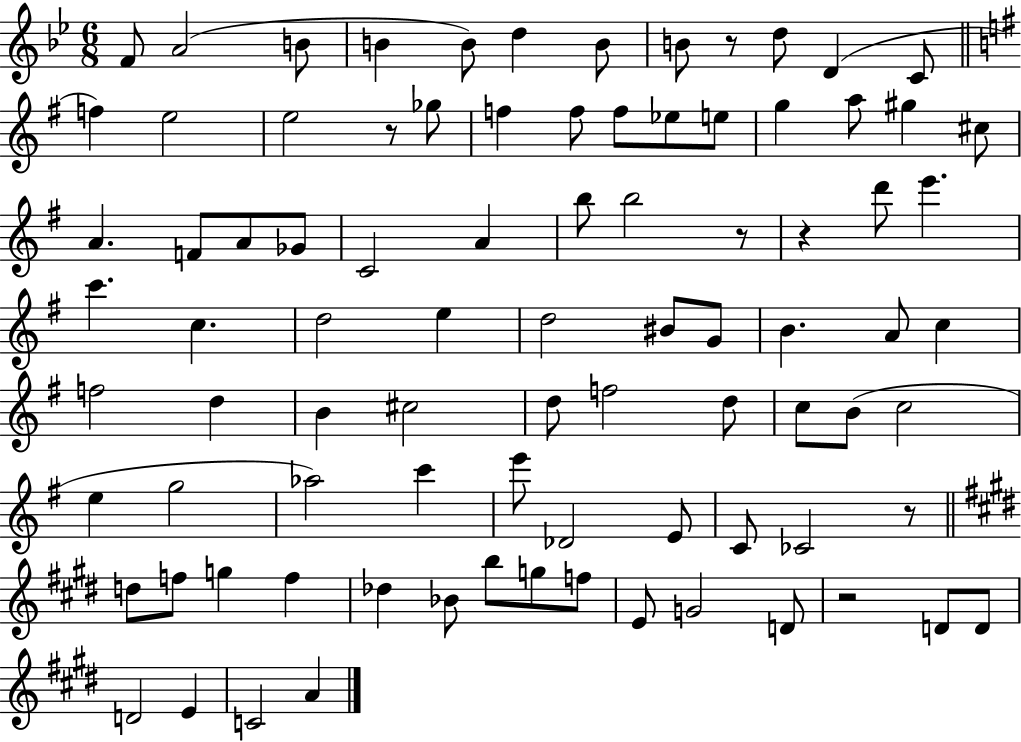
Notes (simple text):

F4/e A4/h B4/e B4/q B4/e D5/q B4/e B4/e R/e D5/e D4/q C4/e F5/q E5/h E5/h R/e Gb5/e F5/q F5/e F5/e Eb5/e E5/e G5/q A5/e G#5/q C#5/e A4/q. F4/e A4/e Gb4/e C4/h A4/q B5/e B5/h R/e R/q D6/e E6/q. C6/q. C5/q. D5/h E5/q D5/h B#4/e G4/e B4/q. A4/e C5/q F5/h D5/q B4/q C#5/h D5/e F5/h D5/e C5/e B4/e C5/h E5/q G5/h Ab5/h C6/q E6/e Db4/h E4/e C4/e Cb4/h R/e D5/e F5/e G5/q F5/q Db5/q Bb4/e B5/e G5/e F5/e E4/e G4/h D4/e R/h D4/e D4/e D4/h E4/q C4/h A4/q